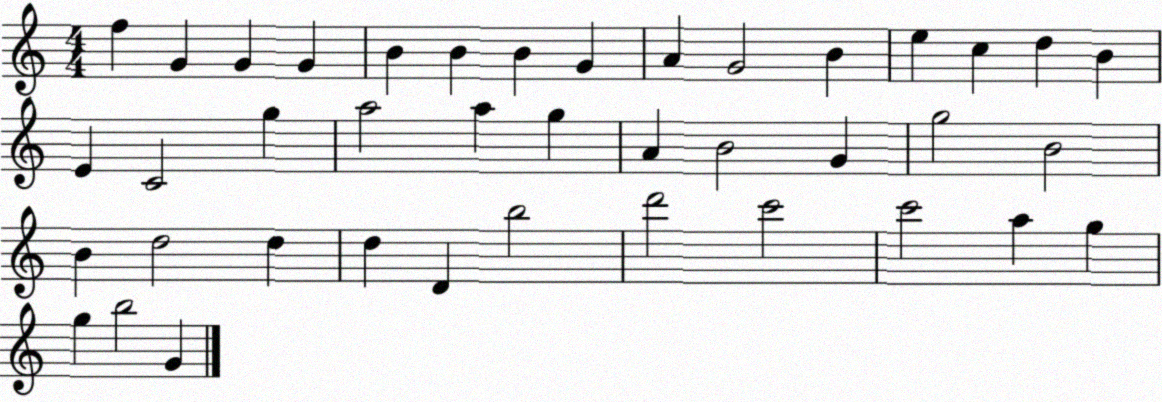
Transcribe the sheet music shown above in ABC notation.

X:1
T:
M:4/4
L:1/8
K:C
f2 G2 G2 G2 | B2 B2 B2 G2 | A2 G4 B2 | e2 c2 d2 B2 |
E2 C4 g2 | a4 a2 g2 | A2 B4 G2 | g4 B4 |
B2 d4 d2 | d2 D2 b4 | d'4 c'4 | c'4 a2 g2 |
g2 b4 G2 |]